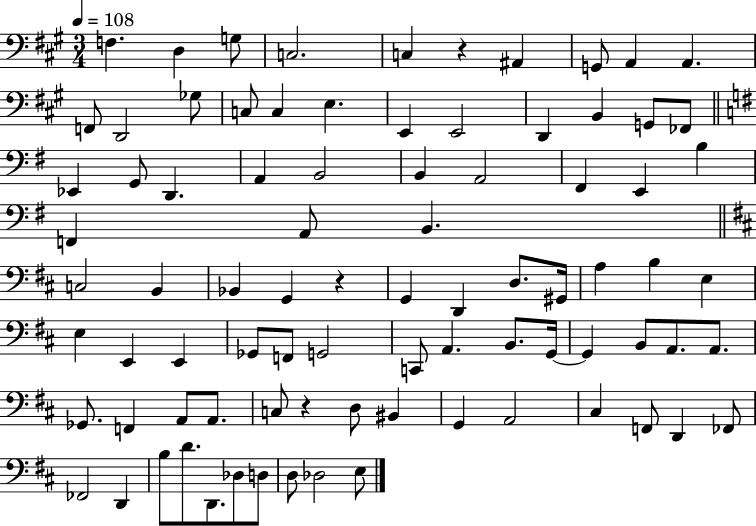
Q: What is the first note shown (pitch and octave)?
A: F3